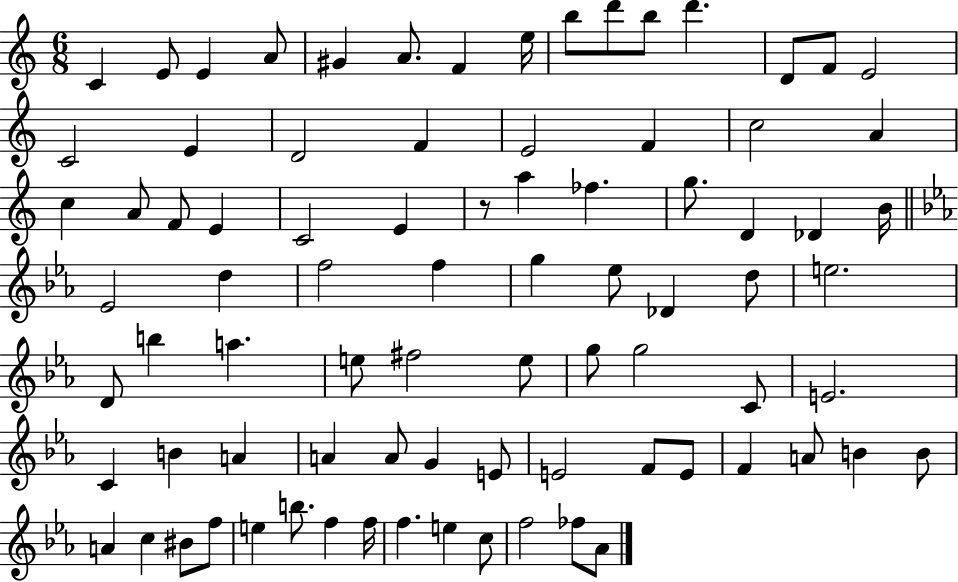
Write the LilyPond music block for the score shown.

{
  \clef treble
  \numericTimeSignature
  \time 6/8
  \key c \major
  c'4 e'8 e'4 a'8 | gis'4 a'8. f'4 e''16 | b''8 d'''8 b''8 d'''4. | d'8 f'8 e'2 | \break c'2 e'4 | d'2 f'4 | e'2 f'4 | c''2 a'4 | \break c''4 a'8 f'8 e'4 | c'2 e'4 | r8 a''4 fes''4. | g''8. d'4 des'4 b'16 | \break \bar "||" \break \key ees \major ees'2 d''4 | f''2 f''4 | g''4 ees''8 des'4 d''8 | e''2. | \break d'8 b''4 a''4. | e''8 fis''2 e''8 | g''8 g''2 c'8 | e'2. | \break c'4 b'4 a'4 | a'4 a'8 g'4 e'8 | e'2 f'8 e'8 | f'4 a'8 b'4 b'8 | \break a'4 c''4 bis'8 f''8 | e''4 b''8. f''4 f''16 | f''4. e''4 c''8 | f''2 fes''8 aes'8 | \break \bar "|."
}